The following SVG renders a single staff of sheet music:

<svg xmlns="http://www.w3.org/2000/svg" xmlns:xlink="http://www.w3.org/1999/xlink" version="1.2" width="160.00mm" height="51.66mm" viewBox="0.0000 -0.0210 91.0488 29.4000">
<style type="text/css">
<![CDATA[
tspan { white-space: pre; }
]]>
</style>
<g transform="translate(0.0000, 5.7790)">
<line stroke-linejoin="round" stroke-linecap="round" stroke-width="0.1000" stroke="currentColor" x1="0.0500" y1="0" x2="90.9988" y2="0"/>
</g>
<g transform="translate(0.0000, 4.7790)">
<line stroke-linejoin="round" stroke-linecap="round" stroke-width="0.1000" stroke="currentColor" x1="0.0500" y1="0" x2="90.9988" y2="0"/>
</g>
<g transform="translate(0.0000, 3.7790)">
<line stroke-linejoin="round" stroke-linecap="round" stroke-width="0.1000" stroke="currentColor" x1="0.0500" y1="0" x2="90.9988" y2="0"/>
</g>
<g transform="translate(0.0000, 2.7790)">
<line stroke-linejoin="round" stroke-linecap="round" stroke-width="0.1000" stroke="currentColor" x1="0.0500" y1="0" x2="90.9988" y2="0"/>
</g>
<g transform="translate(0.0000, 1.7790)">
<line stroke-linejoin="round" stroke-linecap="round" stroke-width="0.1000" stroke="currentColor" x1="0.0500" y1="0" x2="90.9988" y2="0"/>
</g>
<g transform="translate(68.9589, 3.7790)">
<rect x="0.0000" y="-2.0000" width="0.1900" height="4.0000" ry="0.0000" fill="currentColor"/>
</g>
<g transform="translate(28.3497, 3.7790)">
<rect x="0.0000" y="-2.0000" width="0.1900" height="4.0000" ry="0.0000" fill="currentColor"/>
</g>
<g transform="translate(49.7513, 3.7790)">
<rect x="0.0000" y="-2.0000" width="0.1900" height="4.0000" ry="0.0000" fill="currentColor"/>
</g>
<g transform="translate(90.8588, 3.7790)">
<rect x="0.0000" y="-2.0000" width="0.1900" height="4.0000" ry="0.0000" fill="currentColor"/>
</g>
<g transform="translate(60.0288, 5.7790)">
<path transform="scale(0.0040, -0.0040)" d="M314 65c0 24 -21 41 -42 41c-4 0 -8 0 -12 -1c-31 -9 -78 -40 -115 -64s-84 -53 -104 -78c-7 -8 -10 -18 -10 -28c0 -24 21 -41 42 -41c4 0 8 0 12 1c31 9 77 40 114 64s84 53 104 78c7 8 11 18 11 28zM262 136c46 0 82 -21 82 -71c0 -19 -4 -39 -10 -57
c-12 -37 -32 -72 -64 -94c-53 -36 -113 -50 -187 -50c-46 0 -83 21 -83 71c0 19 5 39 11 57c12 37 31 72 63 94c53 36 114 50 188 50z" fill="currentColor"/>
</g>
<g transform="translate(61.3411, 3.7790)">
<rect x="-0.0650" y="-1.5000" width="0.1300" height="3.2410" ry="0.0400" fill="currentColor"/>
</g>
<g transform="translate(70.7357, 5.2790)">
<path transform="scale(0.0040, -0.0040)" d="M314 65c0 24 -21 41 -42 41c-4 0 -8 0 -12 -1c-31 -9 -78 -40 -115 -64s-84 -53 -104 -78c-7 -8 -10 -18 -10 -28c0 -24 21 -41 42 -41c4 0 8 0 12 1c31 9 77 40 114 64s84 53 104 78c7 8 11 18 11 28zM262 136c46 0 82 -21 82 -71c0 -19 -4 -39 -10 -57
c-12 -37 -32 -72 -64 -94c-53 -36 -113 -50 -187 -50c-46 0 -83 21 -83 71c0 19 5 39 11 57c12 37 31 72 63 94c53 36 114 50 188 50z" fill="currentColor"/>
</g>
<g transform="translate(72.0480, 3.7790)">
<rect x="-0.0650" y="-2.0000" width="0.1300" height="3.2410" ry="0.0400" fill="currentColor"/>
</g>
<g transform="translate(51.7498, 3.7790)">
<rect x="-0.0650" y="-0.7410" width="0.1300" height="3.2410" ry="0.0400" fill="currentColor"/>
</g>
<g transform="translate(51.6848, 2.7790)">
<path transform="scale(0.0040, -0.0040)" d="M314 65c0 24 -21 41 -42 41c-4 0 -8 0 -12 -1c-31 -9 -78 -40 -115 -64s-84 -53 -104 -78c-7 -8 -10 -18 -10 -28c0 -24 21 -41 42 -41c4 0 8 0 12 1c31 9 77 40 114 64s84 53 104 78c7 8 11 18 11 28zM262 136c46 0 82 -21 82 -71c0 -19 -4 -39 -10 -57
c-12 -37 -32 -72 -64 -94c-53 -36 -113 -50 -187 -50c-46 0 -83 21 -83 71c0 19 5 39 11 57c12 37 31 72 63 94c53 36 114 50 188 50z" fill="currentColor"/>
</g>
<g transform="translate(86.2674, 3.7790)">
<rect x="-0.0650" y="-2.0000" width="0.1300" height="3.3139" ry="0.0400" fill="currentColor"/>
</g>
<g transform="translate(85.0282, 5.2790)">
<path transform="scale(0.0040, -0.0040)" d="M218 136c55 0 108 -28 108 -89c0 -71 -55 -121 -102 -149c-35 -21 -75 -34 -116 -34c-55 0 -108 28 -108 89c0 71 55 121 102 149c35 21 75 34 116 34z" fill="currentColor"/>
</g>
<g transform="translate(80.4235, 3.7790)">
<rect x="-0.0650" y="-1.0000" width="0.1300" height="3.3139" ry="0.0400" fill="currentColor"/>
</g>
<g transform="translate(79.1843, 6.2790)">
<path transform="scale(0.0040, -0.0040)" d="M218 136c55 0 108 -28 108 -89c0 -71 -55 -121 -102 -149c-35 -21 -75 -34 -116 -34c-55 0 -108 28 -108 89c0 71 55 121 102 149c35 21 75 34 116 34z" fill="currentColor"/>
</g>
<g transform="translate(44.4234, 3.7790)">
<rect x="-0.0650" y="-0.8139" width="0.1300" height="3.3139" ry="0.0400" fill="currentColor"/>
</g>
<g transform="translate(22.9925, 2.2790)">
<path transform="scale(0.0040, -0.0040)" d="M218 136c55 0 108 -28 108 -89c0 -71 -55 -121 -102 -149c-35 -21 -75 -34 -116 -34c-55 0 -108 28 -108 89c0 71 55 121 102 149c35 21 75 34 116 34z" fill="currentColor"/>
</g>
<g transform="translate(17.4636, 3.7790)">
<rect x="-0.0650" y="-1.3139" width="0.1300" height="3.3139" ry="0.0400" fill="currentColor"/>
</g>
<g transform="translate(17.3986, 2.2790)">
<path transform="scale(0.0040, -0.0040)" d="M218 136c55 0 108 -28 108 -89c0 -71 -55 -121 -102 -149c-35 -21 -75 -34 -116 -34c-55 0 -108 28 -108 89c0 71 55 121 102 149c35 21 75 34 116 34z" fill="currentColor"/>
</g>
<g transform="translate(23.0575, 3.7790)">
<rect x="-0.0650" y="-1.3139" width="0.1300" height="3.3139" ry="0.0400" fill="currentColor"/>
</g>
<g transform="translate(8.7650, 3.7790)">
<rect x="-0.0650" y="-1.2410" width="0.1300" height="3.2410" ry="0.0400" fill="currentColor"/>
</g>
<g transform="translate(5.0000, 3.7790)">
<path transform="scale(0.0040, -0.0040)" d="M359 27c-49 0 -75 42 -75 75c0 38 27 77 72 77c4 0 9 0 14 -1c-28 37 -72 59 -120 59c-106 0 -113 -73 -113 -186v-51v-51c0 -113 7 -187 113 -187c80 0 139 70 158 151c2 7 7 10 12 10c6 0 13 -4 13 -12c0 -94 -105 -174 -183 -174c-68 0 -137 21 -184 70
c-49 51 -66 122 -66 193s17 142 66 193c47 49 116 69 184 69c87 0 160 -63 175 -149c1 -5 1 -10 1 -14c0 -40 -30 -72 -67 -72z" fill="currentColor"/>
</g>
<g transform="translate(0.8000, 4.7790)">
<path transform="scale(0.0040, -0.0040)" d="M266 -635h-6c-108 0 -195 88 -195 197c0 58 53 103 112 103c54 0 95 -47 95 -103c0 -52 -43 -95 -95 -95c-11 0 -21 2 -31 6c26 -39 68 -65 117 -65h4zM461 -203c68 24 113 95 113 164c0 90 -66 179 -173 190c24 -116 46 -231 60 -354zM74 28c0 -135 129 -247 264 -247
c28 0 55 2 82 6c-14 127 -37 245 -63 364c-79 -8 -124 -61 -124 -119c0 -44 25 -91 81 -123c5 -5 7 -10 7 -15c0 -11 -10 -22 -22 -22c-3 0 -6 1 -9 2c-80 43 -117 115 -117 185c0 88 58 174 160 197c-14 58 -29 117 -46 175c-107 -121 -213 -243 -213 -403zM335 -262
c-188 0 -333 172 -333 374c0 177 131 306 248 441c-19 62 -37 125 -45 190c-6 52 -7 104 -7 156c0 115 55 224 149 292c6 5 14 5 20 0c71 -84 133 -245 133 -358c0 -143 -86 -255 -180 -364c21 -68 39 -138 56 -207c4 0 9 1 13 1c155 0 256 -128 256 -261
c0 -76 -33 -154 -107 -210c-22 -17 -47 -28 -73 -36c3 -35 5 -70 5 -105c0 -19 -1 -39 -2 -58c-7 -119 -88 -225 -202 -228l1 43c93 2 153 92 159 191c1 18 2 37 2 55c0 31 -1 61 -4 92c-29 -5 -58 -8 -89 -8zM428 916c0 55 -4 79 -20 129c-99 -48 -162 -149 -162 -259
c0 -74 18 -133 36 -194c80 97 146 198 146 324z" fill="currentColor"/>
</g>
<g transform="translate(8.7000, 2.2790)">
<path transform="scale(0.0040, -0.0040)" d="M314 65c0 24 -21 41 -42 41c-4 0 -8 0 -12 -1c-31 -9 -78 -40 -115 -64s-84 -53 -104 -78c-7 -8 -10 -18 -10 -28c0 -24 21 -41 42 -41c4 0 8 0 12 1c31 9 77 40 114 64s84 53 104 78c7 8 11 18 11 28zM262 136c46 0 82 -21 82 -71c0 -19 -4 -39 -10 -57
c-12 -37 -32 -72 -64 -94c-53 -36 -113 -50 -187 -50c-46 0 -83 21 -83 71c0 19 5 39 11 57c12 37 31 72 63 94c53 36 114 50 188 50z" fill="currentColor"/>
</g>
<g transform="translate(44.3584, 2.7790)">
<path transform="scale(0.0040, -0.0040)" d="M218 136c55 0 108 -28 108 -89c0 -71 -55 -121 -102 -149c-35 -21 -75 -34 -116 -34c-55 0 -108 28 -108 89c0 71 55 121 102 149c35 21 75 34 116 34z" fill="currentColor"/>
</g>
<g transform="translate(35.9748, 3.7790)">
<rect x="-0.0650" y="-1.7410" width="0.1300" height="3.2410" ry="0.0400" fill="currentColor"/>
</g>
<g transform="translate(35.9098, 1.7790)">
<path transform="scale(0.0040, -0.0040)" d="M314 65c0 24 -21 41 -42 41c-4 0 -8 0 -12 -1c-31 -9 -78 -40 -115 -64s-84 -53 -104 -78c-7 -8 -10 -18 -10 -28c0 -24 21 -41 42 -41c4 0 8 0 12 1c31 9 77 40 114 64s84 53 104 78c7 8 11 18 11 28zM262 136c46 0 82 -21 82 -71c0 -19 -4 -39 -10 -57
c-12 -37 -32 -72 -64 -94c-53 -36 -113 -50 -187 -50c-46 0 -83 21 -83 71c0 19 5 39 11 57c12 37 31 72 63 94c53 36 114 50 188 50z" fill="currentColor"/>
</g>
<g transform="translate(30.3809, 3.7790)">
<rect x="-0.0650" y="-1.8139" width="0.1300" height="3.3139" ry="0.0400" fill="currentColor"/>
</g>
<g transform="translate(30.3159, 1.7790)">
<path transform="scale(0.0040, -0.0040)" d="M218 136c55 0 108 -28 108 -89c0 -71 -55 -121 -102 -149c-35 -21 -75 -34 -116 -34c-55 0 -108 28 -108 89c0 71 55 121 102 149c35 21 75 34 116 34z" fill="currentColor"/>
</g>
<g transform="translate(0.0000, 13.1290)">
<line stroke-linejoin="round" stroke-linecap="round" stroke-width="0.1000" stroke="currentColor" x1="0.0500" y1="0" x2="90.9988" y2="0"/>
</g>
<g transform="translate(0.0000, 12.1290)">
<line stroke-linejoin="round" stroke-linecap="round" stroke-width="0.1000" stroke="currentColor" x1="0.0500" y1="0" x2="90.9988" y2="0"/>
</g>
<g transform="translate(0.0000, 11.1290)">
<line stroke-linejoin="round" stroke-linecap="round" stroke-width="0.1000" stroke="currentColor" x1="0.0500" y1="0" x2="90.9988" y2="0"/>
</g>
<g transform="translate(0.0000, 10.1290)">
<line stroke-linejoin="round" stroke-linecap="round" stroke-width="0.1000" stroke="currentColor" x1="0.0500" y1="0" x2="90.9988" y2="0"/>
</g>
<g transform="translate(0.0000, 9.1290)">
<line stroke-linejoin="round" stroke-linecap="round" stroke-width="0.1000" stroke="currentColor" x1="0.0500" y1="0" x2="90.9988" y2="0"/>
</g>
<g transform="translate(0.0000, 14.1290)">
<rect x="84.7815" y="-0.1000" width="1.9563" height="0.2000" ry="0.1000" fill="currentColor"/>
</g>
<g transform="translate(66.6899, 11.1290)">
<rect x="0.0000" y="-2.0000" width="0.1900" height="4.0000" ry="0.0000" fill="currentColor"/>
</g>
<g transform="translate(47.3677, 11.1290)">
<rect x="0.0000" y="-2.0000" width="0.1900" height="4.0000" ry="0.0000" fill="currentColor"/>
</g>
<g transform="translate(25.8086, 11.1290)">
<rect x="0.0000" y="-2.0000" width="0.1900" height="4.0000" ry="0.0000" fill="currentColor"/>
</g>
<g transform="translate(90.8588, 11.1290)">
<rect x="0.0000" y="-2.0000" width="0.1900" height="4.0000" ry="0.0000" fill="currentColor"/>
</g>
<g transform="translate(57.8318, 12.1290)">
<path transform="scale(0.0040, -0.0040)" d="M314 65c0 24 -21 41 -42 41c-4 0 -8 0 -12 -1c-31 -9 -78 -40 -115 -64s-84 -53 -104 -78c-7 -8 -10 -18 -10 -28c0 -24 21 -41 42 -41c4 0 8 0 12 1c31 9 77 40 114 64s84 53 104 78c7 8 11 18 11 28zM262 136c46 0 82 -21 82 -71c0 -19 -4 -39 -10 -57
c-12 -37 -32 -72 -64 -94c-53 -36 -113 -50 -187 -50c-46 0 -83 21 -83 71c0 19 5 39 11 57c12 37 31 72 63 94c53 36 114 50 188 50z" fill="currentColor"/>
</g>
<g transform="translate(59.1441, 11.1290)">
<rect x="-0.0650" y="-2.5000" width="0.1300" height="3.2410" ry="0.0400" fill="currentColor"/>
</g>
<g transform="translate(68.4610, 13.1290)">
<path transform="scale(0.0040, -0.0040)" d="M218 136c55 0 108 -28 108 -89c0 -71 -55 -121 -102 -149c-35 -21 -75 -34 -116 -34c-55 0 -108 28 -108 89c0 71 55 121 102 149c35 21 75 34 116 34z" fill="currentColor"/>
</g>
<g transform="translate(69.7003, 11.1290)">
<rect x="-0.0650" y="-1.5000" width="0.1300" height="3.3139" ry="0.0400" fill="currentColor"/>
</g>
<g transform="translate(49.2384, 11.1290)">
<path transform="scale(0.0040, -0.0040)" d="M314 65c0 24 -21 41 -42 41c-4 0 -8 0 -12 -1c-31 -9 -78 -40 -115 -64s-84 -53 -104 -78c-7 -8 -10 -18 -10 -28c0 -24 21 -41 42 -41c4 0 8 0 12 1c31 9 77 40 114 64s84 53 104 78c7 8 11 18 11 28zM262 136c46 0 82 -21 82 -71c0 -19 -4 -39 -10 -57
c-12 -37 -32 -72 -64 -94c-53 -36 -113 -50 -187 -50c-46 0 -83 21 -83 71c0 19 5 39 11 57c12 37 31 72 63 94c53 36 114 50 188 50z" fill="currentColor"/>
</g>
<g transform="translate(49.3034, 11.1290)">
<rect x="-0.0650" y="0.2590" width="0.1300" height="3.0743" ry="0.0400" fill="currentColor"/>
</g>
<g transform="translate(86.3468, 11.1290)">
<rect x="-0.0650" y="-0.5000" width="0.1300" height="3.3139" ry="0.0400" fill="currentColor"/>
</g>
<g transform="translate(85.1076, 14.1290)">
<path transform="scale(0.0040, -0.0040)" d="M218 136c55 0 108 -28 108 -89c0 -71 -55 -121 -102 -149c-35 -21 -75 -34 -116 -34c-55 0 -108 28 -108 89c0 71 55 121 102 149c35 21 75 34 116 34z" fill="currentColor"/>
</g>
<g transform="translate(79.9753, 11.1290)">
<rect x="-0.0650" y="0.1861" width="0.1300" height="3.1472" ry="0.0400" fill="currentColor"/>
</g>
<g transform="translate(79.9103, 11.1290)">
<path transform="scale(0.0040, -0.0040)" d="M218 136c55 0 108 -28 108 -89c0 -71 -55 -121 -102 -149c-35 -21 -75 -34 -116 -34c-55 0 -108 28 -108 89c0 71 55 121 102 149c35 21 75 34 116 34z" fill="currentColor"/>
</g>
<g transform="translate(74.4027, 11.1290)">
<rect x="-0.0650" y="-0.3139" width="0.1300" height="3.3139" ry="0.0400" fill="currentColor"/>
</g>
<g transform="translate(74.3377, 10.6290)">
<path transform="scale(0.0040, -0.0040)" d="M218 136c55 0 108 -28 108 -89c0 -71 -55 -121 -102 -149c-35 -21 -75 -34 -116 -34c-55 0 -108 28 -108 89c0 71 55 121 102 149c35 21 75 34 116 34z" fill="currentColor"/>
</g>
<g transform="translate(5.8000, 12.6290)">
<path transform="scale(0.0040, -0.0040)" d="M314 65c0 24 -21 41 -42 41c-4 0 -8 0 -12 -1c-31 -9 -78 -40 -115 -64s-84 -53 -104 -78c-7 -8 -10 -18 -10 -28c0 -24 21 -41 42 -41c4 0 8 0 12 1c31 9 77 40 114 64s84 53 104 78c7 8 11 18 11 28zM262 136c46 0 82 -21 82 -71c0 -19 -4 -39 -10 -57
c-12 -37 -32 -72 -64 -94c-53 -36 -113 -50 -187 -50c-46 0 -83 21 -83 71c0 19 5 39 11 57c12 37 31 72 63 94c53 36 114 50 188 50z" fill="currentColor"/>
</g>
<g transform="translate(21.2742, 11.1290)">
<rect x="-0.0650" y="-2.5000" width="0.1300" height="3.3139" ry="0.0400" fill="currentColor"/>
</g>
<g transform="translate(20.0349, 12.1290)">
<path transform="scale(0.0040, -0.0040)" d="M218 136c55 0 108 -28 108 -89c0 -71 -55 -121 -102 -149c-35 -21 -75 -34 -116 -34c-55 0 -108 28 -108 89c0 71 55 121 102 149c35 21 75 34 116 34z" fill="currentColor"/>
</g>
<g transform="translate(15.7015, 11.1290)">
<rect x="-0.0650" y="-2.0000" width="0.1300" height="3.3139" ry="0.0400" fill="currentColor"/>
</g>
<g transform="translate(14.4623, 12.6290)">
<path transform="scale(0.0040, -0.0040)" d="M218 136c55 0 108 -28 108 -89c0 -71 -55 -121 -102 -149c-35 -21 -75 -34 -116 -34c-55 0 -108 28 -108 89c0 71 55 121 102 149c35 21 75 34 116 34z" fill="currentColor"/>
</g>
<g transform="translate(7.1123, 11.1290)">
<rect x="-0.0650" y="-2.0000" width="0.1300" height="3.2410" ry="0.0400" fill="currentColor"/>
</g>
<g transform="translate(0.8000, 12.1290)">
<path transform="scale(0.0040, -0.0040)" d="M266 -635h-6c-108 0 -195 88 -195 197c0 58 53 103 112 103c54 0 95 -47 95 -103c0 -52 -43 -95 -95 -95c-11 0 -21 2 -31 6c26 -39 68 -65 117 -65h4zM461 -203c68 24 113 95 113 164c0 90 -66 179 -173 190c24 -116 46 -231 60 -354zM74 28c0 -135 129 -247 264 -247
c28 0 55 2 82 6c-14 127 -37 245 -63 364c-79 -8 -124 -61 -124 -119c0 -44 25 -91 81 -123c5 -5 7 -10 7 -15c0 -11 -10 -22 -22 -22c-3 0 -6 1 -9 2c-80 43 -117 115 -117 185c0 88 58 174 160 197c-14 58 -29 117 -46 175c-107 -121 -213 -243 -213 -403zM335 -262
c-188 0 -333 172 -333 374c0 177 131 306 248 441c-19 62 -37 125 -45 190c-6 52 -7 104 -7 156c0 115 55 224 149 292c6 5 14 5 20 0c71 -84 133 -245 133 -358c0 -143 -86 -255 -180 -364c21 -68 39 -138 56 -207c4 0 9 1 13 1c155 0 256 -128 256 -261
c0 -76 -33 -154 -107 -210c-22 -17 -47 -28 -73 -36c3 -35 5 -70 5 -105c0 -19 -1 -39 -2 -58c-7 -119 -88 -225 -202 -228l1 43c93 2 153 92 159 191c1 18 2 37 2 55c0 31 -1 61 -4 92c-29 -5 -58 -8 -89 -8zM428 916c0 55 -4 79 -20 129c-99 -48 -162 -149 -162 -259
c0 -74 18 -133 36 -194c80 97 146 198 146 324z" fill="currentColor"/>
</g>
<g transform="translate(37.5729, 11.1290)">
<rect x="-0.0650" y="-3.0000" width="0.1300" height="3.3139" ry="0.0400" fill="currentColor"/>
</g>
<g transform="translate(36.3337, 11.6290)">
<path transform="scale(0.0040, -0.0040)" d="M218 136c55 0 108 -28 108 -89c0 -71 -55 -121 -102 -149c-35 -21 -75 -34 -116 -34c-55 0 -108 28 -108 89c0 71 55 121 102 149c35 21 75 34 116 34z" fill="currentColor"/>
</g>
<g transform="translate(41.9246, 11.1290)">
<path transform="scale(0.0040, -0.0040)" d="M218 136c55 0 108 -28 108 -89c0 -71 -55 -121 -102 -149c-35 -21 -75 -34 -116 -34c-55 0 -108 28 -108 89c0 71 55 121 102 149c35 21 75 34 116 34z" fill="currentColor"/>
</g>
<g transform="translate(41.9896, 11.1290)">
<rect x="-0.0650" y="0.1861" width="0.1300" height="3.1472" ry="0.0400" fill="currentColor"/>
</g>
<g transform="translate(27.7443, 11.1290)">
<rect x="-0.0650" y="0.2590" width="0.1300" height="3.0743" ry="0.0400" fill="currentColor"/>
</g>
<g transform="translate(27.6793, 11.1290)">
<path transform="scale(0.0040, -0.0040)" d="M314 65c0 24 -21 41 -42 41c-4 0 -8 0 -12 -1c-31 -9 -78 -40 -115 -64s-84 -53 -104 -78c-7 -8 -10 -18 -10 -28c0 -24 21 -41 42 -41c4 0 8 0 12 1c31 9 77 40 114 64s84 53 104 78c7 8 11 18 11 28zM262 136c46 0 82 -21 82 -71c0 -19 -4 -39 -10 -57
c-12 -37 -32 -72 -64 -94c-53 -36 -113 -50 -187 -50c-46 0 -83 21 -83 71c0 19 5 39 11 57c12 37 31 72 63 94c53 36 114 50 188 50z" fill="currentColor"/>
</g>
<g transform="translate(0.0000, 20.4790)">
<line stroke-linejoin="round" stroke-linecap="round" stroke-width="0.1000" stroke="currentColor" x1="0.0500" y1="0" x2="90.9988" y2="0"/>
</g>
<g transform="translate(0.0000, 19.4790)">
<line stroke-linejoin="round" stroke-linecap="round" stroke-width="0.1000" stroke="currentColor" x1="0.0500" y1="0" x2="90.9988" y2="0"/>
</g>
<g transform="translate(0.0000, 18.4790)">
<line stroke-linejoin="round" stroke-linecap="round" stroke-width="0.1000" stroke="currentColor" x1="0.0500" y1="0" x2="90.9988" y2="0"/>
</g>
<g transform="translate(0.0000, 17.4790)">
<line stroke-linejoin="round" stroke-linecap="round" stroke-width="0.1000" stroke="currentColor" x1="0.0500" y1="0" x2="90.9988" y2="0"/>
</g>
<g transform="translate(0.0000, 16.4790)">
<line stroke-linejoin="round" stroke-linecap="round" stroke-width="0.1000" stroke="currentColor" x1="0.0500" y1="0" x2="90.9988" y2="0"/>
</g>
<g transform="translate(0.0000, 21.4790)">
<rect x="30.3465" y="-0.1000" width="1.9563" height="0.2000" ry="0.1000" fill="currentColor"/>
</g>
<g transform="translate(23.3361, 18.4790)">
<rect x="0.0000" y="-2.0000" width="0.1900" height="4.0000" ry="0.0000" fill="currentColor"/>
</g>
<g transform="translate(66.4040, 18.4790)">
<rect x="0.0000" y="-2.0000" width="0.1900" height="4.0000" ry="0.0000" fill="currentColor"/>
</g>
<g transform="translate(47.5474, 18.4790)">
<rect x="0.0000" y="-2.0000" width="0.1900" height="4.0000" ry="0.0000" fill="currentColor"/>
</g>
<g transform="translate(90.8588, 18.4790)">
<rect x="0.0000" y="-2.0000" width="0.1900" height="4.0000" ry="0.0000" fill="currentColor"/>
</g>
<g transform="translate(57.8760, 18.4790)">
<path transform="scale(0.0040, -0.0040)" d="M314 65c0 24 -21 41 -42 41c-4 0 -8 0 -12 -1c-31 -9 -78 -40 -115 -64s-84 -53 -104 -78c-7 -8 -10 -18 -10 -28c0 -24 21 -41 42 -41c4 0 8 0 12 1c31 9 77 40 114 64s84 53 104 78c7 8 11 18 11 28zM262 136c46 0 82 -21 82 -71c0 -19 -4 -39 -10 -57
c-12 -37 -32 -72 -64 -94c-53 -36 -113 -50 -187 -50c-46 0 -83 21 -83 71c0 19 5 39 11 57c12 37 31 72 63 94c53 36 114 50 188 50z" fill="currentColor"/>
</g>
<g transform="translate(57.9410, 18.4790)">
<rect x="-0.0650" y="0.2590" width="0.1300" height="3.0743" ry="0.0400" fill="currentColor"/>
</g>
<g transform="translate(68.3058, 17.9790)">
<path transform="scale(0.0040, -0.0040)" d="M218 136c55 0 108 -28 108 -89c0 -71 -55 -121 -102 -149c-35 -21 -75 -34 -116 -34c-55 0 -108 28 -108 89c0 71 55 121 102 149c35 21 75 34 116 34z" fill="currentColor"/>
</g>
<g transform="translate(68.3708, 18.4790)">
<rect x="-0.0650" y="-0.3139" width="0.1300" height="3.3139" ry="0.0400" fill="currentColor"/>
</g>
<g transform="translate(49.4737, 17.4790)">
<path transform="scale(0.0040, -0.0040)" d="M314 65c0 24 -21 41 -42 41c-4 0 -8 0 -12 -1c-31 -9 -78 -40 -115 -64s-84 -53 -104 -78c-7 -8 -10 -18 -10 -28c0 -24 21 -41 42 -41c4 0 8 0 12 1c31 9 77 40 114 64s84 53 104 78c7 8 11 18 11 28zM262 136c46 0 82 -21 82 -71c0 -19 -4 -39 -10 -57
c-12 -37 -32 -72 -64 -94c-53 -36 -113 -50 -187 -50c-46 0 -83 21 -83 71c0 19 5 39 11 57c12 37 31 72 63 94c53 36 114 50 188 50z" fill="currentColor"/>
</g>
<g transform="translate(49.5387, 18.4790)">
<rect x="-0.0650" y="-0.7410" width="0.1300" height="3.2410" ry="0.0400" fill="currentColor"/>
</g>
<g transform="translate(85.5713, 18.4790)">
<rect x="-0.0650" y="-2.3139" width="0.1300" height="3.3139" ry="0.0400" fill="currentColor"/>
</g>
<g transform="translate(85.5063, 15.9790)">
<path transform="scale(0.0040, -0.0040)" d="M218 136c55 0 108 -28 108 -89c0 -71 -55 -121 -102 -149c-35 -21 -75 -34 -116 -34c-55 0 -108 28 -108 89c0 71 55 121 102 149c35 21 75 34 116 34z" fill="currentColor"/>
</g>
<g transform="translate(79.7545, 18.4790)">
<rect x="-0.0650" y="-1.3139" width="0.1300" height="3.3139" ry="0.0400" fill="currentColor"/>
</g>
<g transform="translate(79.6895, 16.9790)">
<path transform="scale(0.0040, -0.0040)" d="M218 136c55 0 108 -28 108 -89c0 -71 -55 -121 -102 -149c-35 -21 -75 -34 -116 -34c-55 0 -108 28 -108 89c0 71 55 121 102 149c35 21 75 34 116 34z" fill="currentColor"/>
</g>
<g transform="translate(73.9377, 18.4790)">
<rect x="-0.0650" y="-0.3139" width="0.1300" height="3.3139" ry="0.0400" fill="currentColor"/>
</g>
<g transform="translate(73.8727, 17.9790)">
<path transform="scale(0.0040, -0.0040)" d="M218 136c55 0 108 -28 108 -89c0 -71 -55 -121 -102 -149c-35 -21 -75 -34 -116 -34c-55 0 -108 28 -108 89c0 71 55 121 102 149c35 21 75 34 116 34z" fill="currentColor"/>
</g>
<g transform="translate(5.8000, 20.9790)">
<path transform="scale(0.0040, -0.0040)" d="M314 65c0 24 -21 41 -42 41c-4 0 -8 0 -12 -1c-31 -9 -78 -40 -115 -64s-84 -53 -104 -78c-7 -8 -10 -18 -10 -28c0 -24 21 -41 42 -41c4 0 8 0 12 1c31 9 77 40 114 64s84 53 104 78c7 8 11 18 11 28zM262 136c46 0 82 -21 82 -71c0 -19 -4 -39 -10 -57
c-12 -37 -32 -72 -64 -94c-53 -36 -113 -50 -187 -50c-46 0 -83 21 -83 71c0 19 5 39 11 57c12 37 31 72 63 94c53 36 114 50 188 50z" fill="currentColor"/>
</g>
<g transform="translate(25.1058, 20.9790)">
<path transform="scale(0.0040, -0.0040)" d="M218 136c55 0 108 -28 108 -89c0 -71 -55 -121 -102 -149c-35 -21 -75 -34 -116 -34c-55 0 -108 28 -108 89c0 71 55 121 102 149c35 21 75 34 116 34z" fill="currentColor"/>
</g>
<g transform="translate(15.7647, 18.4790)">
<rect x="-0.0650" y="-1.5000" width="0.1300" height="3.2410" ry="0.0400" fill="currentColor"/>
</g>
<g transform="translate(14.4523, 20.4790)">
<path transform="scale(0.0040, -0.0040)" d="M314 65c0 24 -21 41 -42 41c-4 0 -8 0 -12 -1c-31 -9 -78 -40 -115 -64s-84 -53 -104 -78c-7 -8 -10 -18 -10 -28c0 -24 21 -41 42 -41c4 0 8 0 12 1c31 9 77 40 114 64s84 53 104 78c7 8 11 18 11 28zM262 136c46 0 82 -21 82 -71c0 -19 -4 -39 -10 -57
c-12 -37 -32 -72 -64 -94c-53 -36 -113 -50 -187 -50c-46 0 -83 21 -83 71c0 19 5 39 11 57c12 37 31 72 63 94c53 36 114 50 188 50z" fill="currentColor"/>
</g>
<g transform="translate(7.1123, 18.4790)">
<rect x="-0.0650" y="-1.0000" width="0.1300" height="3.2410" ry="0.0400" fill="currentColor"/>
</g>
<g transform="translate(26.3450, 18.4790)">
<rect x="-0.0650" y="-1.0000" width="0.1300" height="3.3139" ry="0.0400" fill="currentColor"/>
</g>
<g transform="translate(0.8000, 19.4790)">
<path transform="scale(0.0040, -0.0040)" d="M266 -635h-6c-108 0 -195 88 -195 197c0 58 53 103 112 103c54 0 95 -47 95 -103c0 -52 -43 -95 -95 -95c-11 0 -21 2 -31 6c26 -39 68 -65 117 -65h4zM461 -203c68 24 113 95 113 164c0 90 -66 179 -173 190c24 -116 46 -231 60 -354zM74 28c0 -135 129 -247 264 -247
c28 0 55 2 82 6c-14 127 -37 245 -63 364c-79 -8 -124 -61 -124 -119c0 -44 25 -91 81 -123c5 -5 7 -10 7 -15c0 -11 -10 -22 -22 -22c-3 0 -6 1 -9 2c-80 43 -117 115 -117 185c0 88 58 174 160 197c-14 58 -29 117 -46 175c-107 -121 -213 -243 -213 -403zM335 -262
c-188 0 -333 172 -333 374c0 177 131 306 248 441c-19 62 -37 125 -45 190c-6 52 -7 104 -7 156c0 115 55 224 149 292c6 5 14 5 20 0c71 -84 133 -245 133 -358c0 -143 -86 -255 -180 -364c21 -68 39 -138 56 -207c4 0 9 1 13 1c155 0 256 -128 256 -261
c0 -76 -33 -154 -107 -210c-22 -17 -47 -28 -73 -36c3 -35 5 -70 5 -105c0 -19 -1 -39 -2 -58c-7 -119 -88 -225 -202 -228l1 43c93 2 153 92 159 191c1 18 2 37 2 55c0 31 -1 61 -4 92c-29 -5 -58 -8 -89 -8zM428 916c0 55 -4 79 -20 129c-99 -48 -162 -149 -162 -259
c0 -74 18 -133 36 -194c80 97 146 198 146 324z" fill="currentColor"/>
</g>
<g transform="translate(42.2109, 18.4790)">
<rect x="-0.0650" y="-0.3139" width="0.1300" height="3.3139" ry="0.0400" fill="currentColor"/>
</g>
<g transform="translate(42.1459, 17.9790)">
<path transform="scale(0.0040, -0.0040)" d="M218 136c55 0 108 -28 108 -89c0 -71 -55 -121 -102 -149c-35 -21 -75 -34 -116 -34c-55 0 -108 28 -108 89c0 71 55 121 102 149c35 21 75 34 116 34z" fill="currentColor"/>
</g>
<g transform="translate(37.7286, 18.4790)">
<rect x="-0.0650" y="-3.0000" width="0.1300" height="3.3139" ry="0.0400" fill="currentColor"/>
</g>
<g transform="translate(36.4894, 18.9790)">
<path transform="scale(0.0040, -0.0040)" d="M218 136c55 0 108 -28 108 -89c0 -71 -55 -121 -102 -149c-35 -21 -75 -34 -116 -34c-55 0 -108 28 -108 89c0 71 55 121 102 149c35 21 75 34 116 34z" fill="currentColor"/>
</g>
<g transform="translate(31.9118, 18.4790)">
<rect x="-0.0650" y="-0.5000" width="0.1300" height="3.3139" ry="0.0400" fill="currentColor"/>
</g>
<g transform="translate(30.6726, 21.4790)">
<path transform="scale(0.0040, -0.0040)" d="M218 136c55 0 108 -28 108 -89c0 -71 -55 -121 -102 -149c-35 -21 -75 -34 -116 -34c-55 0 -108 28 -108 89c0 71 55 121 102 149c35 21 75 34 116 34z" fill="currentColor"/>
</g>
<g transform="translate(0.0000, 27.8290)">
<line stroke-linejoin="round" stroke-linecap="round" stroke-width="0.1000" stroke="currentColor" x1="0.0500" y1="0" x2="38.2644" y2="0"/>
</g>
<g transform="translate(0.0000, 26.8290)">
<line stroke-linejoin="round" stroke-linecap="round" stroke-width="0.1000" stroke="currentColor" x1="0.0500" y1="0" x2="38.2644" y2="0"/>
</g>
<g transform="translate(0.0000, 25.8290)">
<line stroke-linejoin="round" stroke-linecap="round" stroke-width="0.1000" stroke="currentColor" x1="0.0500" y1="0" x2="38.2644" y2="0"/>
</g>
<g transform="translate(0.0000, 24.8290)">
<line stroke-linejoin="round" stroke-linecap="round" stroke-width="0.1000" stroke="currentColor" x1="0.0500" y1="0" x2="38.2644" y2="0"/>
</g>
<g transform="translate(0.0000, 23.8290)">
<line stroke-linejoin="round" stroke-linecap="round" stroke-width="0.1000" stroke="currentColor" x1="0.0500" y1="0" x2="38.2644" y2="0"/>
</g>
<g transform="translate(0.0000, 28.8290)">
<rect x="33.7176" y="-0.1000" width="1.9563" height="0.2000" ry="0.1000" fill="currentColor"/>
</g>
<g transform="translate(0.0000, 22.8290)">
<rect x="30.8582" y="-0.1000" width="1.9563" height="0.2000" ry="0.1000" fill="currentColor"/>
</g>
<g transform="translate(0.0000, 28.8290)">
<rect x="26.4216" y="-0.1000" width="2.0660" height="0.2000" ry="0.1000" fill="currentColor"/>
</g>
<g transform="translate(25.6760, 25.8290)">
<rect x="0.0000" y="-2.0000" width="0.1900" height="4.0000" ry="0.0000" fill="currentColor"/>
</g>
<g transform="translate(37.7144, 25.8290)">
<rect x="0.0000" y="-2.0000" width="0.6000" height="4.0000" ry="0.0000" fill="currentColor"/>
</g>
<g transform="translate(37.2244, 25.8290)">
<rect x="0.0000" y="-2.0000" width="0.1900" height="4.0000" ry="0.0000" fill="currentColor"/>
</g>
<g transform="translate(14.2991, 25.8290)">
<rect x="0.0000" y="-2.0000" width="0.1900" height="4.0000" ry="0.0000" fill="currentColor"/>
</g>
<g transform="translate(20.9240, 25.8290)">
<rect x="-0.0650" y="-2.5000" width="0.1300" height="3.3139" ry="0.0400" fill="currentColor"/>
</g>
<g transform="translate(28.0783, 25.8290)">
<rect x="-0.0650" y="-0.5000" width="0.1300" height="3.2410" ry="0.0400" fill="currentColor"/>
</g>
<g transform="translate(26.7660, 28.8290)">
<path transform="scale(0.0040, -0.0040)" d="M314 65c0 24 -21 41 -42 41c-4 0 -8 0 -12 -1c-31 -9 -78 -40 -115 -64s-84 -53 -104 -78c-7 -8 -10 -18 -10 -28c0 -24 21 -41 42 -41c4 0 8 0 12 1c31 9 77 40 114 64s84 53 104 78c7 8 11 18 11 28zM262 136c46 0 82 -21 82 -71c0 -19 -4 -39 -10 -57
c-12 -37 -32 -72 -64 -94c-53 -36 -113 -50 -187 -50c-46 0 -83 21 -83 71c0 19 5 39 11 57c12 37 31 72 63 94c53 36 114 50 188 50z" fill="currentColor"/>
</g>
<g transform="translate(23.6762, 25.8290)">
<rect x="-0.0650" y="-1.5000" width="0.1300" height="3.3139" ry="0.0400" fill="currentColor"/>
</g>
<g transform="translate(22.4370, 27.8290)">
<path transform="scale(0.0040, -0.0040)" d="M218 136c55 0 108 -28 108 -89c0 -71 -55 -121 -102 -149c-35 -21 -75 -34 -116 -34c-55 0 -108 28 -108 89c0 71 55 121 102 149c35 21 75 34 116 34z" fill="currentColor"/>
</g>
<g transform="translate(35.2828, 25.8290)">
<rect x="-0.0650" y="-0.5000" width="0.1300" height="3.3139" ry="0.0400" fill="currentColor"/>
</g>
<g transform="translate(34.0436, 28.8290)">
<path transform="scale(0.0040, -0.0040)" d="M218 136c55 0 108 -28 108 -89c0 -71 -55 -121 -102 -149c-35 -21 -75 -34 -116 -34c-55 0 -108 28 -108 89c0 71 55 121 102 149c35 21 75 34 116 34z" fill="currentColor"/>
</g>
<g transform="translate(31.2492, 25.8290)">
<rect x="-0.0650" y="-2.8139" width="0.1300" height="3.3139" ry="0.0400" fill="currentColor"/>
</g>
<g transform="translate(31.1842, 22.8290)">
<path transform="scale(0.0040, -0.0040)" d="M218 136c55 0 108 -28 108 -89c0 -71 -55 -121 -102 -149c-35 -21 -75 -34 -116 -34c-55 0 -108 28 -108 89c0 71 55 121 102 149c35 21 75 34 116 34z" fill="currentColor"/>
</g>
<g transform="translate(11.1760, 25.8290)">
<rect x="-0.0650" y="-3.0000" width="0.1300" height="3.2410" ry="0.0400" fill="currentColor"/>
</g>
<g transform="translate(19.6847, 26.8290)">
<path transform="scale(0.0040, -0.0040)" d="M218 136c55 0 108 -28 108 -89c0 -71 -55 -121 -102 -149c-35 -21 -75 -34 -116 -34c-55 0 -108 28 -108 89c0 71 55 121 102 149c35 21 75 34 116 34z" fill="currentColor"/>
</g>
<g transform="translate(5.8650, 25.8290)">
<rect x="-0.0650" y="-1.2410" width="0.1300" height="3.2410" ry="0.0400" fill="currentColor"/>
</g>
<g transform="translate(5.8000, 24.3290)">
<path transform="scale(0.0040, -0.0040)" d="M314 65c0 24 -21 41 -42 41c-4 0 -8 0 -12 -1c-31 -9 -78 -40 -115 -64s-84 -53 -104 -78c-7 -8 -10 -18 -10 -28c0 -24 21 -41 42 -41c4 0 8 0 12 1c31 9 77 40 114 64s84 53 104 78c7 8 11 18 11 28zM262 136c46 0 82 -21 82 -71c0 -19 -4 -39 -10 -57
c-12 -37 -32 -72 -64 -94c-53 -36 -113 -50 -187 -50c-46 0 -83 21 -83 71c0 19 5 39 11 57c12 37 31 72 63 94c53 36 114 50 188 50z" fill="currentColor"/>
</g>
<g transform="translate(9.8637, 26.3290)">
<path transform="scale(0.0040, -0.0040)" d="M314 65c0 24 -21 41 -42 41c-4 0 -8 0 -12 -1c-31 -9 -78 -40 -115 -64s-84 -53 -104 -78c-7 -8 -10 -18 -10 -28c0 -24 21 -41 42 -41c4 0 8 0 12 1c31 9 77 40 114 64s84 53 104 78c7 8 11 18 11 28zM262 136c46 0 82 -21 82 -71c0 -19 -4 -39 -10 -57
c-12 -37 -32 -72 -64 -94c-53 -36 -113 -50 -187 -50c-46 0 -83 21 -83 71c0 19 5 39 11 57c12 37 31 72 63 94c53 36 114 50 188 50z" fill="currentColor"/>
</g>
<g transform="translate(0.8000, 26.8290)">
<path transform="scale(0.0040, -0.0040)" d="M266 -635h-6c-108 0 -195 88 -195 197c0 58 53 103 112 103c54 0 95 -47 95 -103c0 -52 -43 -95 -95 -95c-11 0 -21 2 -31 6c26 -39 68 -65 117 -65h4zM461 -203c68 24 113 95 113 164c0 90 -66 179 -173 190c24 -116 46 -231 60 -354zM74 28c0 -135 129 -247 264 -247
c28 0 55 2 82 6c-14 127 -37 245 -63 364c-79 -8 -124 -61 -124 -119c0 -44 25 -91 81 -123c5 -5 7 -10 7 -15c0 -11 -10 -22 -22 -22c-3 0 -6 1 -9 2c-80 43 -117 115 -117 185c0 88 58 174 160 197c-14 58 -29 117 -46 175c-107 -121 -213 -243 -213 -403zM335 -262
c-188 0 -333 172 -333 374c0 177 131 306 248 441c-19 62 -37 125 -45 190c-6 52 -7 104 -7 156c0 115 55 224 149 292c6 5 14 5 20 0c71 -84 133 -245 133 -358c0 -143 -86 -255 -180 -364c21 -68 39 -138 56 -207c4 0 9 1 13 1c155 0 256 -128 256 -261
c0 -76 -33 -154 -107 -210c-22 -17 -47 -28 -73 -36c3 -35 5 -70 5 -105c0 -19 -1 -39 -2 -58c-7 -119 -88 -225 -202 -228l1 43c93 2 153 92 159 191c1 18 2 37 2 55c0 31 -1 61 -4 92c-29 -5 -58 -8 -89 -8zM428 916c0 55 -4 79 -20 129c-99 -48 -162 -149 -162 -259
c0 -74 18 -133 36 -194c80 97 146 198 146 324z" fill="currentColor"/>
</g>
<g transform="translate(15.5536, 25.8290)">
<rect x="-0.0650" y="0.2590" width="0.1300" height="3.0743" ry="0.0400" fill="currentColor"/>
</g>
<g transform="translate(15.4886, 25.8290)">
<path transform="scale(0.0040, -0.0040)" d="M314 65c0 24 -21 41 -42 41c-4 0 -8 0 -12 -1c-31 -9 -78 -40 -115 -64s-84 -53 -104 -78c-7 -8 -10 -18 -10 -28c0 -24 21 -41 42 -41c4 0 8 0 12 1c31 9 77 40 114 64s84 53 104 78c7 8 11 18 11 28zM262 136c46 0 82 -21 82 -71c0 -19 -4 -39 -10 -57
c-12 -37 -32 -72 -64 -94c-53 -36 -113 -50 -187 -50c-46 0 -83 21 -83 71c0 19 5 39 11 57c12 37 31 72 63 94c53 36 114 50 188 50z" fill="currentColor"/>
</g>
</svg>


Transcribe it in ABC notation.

X:1
T:
M:C
L:1/8
K:C
e4 e2 e2 | f2 f4 d2 | d4 E4 | F4 D2 F2 |
F4 F2 G2 | B4 A2 B2 | B4 G4 | E2 c2 B2 C2 |
D4 E4 | D2 C2 A2 c2 | d4 B4 | c2 c2 e2 g2 |
e4 A4 | B4 G2 E2 | C4 a2 C2 |]